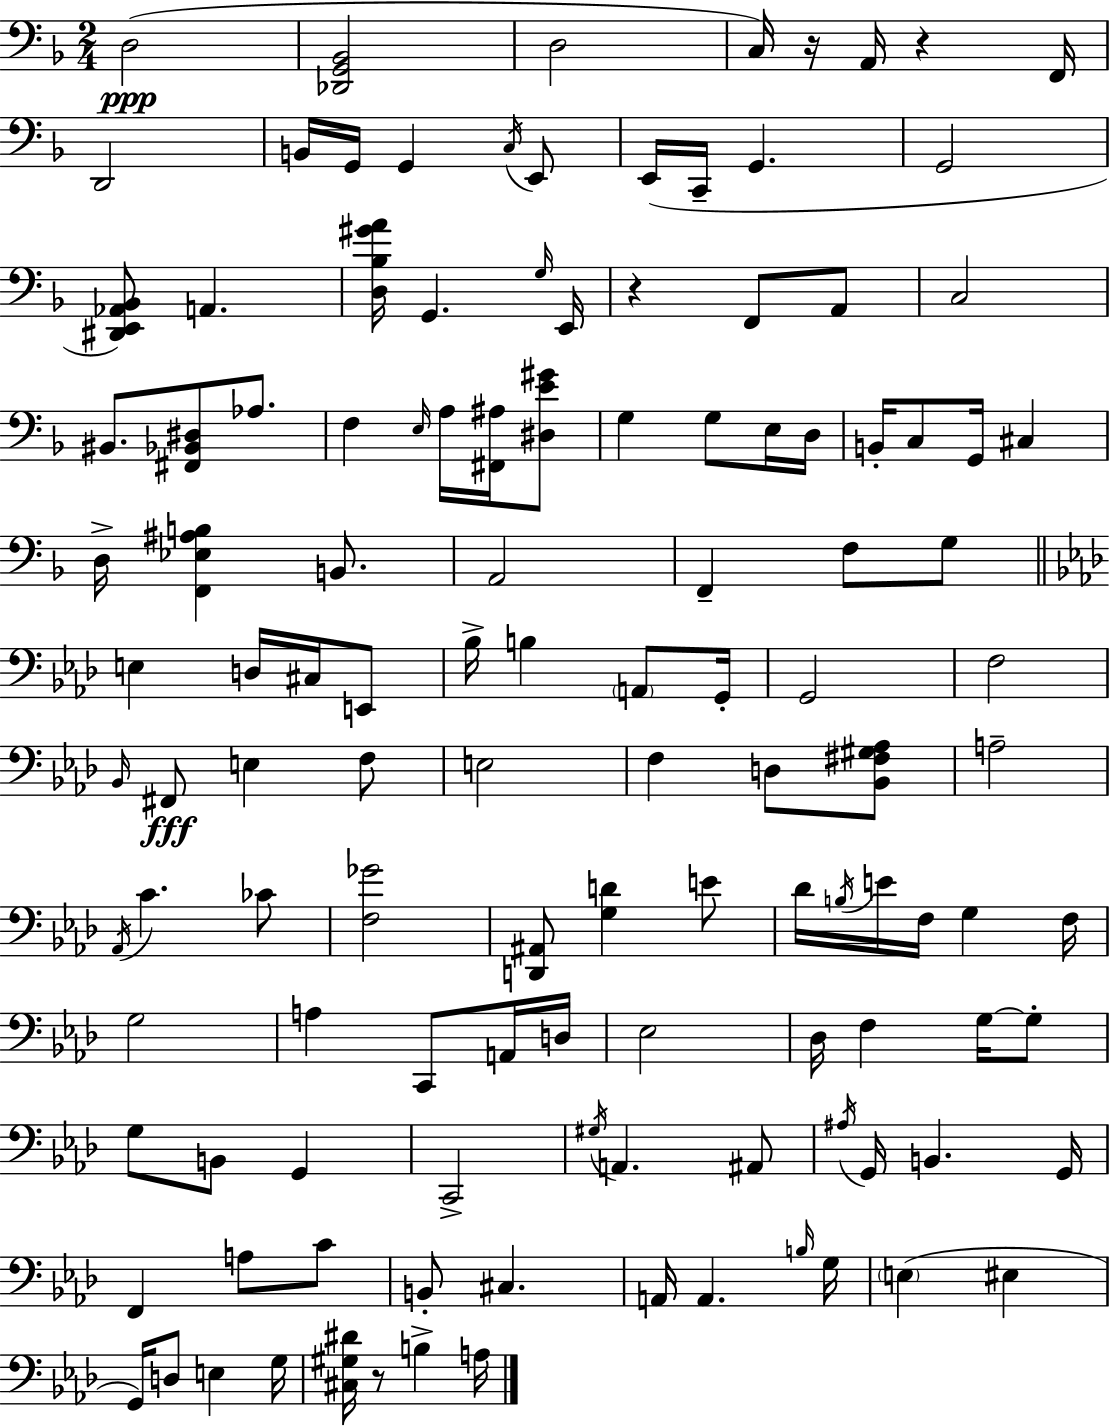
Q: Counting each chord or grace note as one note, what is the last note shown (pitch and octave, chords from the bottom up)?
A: A3